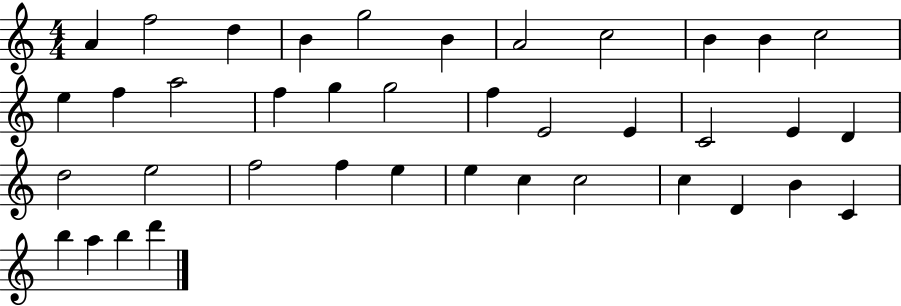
{
  \clef treble
  \numericTimeSignature
  \time 4/4
  \key c \major
  a'4 f''2 d''4 | b'4 g''2 b'4 | a'2 c''2 | b'4 b'4 c''2 | \break e''4 f''4 a''2 | f''4 g''4 g''2 | f''4 e'2 e'4 | c'2 e'4 d'4 | \break d''2 e''2 | f''2 f''4 e''4 | e''4 c''4 c''2 | c''4 d'4 b'4 c'4 | \break b''4 a''4 b''4 d'''4 | \bar "|."
}